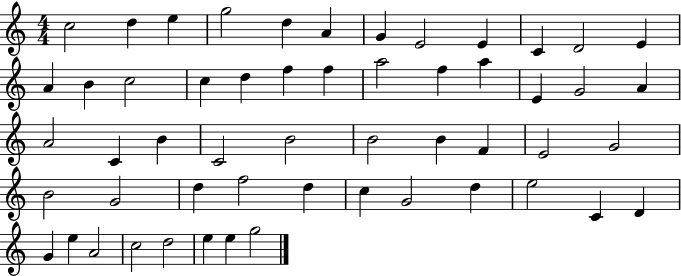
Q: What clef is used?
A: treble